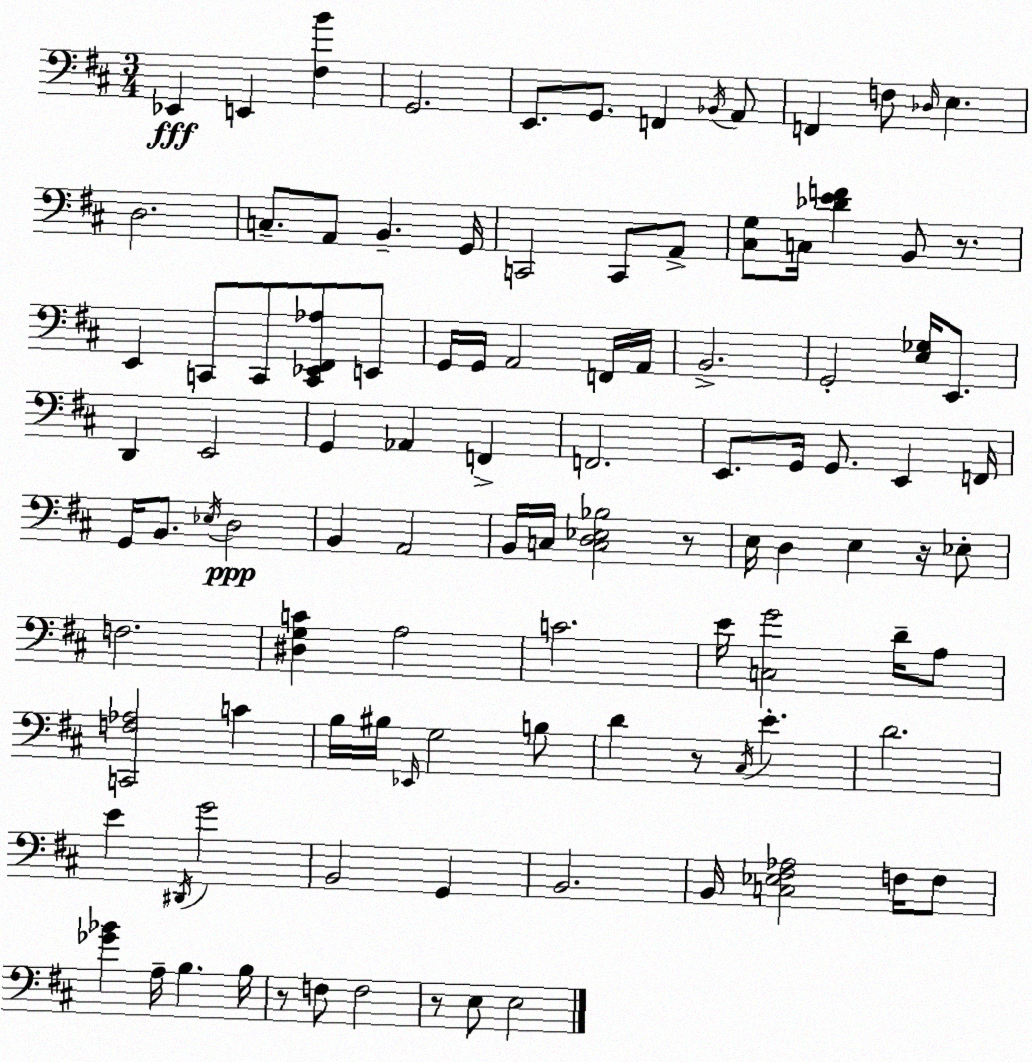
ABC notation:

X:1
T:
M:3/4
L:1/8
K:D clef=bass
!fff!_E,,2 =E,,2 [F,B]2 | G,,6 | E,,3/2 G,,3/2 =F,,2 {/_B,,/2} A,, | =F,,2 =F, {_D,/2} E,3 |
D,6 | !tenuto!=C,3/2 A,, !tenuto!B,,3 G,,/2 | =C,,4 =C,, !accent!A,, | [C,G,] =C,/2 [_DE=F]2 B,, z3/2 |
E,,2 =C,, =C,, [=C,,_E,,F,,_A,] =E,, | G,,/2 G,,/2 A,,4 =F,,/2 A,,/2 | !accent!B,,6 | .G,,4 [E,_G,]/2 E,,3/2 |
D,,2 E,,4 | G,,2 _A,,2 !accent!=F,,2 | =F,,6 | E,,3/2 G,,/2 G,,3/2 E,,2 =F,,/2 |
G,,/2 B,,3/2 {/_E,/2} !ppp!D,4 | B,,2 A,,4 | B,,/2 =C,/2 [=C,D,_E,_B,]4 z | E,/2 D,2 E,2 z/2 ._E, |
=F,6 | [^D,G,=C]2 A,4 | =C6 | E/2 [=C,G]4 !tenuto!D/2 A, |
[=C,,=F,_A,]4 =C2 | B,/2 ^B,/2 {_E,,/2} G,4 =B, | D2 z {/C,/2} .E3 | D6 |
E2 {/^D,,/2} G4 | B,,4 G,,2 | B,,6 | B,,/2 [=C,_E,F,_A,]4 =F,/2 =F, |
[_G_B]2 !tenuto!A,/2 =B,3 =B,/2 | z =F, =F,4 | z E, E,4 |]